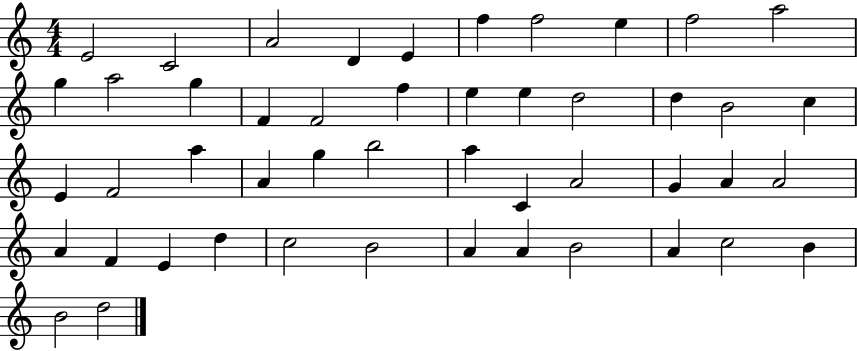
E4/h C4/h A4/h D4/q E4/q F5/q F5/h E5/q F5/h A5/h G5/q A5/h G5/q F4/q F4/h F5/q E5/q E5/q D5/h D5/q B4/h C5/q E4/q F4/h A5/q A4/q G5/q B5/h A5/q C4/q A4/h G4/q A4/q A4/h A4/q F4/q E4/q D5/q C5/h B4/h A4/q A4/q B4/h A4/q C5/h B4/q B4/h D5/h